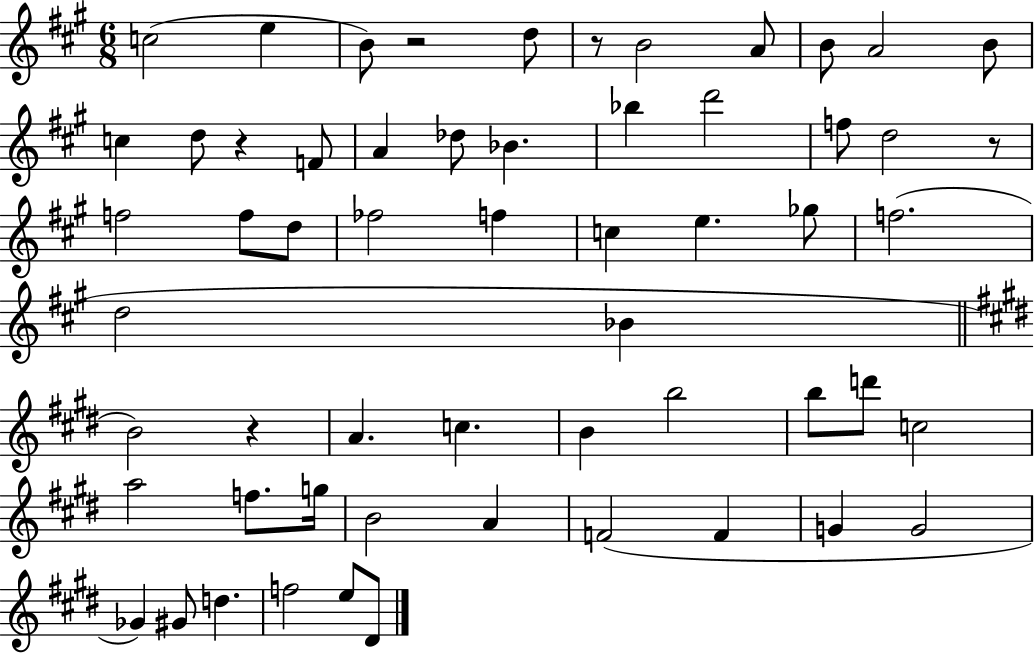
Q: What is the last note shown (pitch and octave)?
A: D#4